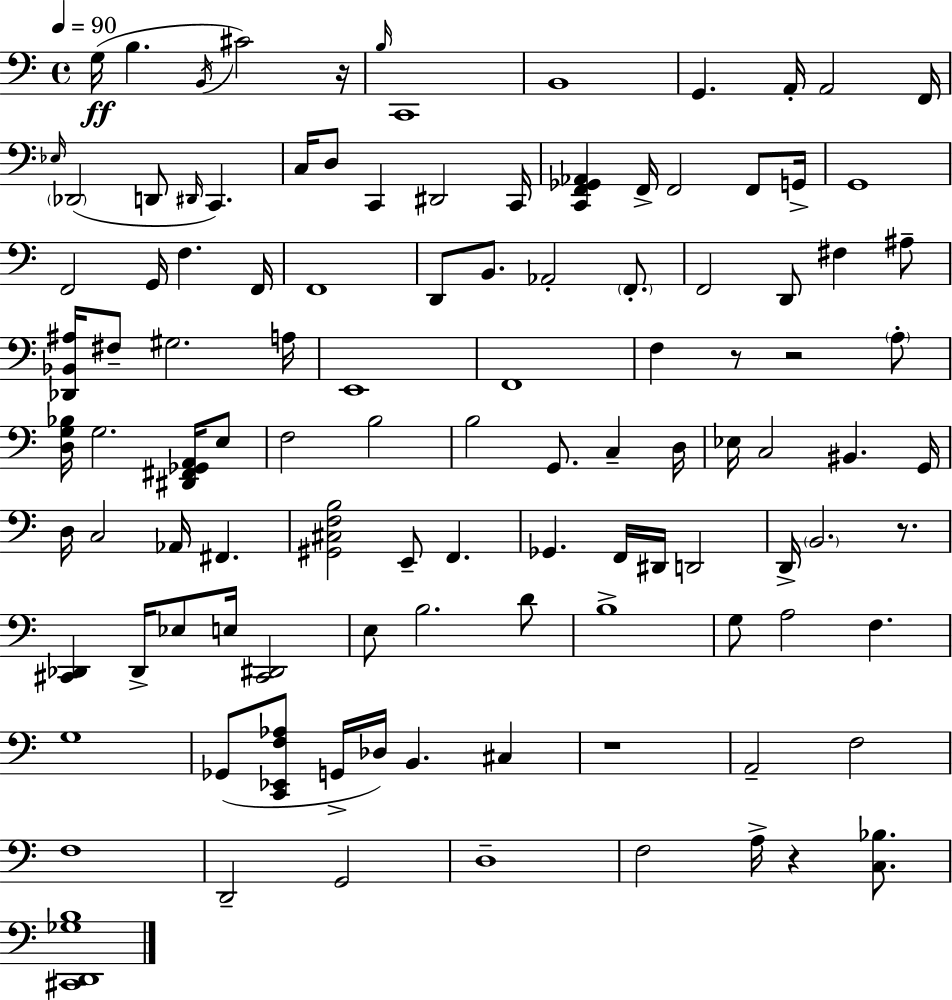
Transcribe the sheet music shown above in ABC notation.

X:1
T:
M:C
L:1/8
Q:1/4=90
K:Am clef=bass
(!ff!G,/2 B,3 {/B,,/2} ^C4) z/2 | {B,/2} C,,8 | B,,8 | G,,3 .A,,/2 A,,4 F,,/2 |
{_E,/2} (_D,,4 =D,, {^D,,/2} C,,3) | C,/2 D, C,,2 ^D,,4 C,,/2 | [C,,F,,_G,,_A,,]2 !accent!F,,/2 F,,4 F,, !accent!=G,,/2 | G,,8 |
F,,4 G,,/2 F,3 F,,/2 | F,,8 | D,, B,,3/2 ._A,,4 .F,,3/2 | F,,4 D,, ^F,2 !tenuto!^A, |
[_D,,_B,,^A,]/2 !tenuto!^F, ^G,6 =A,/2 | E,,8 | F,,8 | F,2 z z4 .A, |
[D,G,_B,]/2 G,6 [^D,,^F,,_G,,A,,]/2 E, | F,4 B,4 | B,4 G,,3/2 !tenuto!C,2 D,/2 | _E,/2 C,4 ^B,,3 G,,/2 |
D,/2 C,4 _A,,/2 ^F,,3 | [^G,,^C,F,B,]4 !tenuto!E,, F,,3 | _G,,3 F,,/2 ^D,,/2 =D,,4 | !accent!D,,/2 B,,6 z3/2 |
[^C,,_D,,]2 !accent!_D,,/2 _E, =E,/2 [^C,,^D,,]4 | E, B,6 D | !accent!B,8 | G, A,4 F,3 |
G,8 | (_G,, [C,,_E,,F,_A,] !accent!=G,,/2 _D,/2) B,,3 ^C,2 | z8 | !tenuto!A,,4 F,4 |
F,8 | !tenuto!D,,4 G,,4 | !tenuto!D,8 | F,4 !accent!A,/2 z2 [C,_B,]3/2 |
[^C,,D,,_G,B,]8 |]